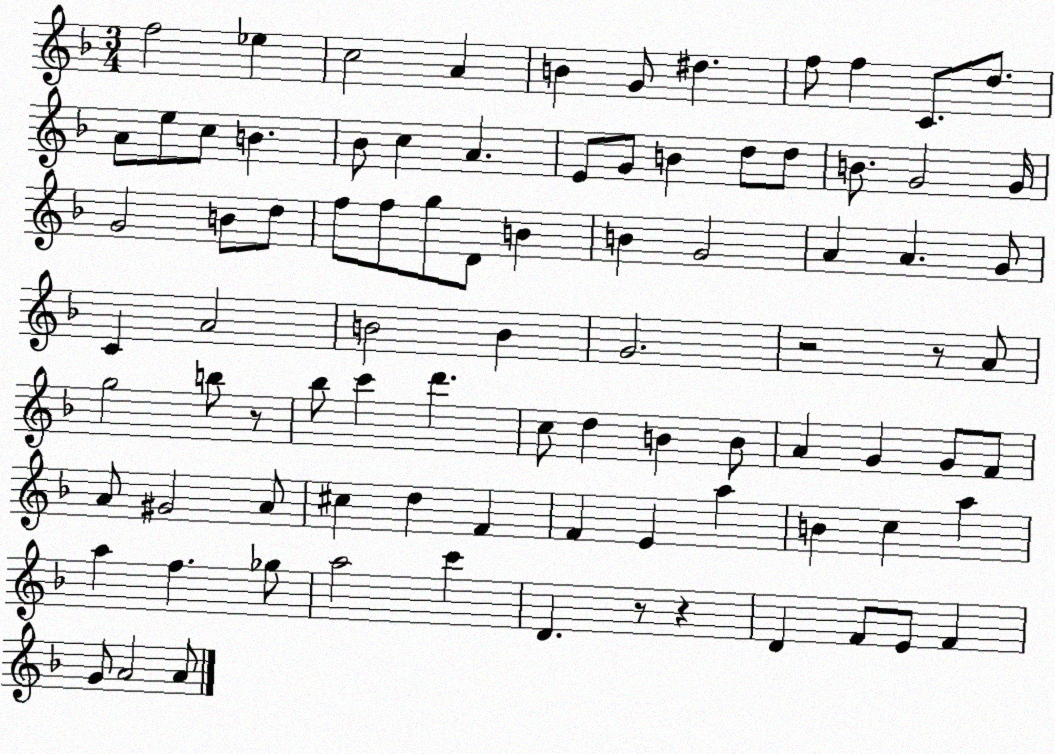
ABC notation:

X:1
T:
M:3/4
L:1/8
K:F
f4 _e2 | c4 A2 | =B2 G ^d3 | f f2 C3/2 d3/2 |
A e c =B3 | B c2 A3 | E G =B2 d d | =B3/2 G4 G/2 |
G4 =B d | f f g D =B2 | =B2 G4 | A2 A3 G |
C2 A4 | =B4 =B2 | G6 | z4 z A |
g4 =b z | b c'2 d'3 | c d2 =B2 =B | A2 G2 G F |
A ^G4 A | ^c2 d2 F2 | F2 E2 a2 | =B2 c2 a2 |
a2 f3 _g | a4 c'2 | D3 z z2 | D2 F E F2 |
G A4 A |]